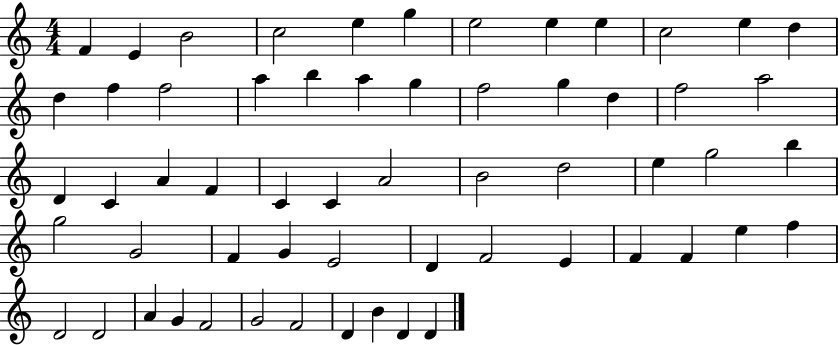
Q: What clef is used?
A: treble